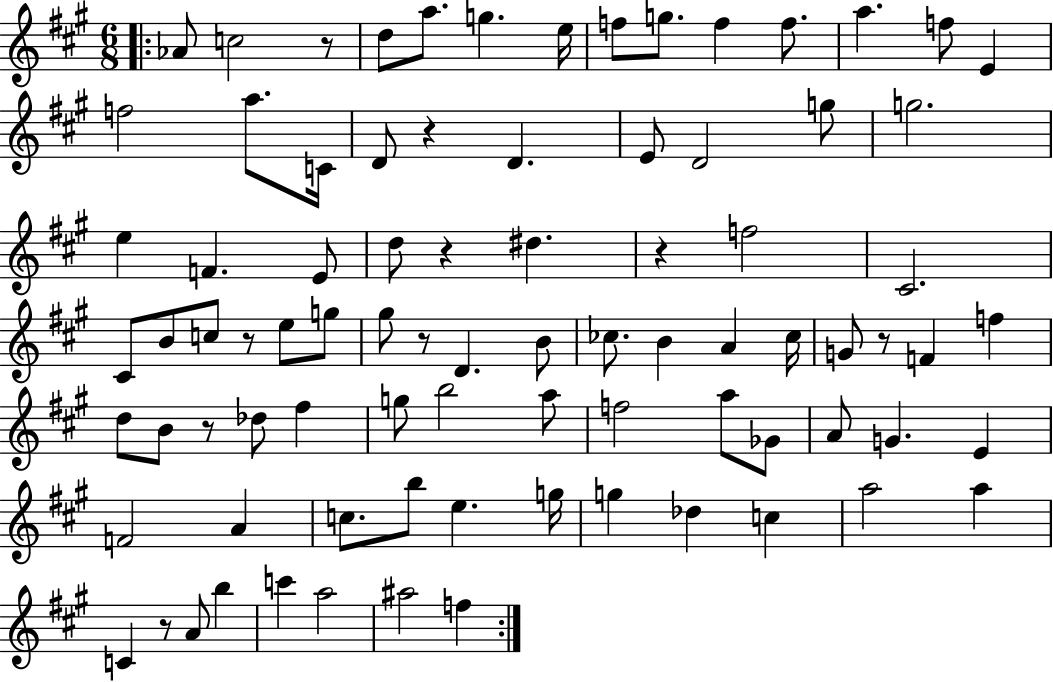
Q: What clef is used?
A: treble